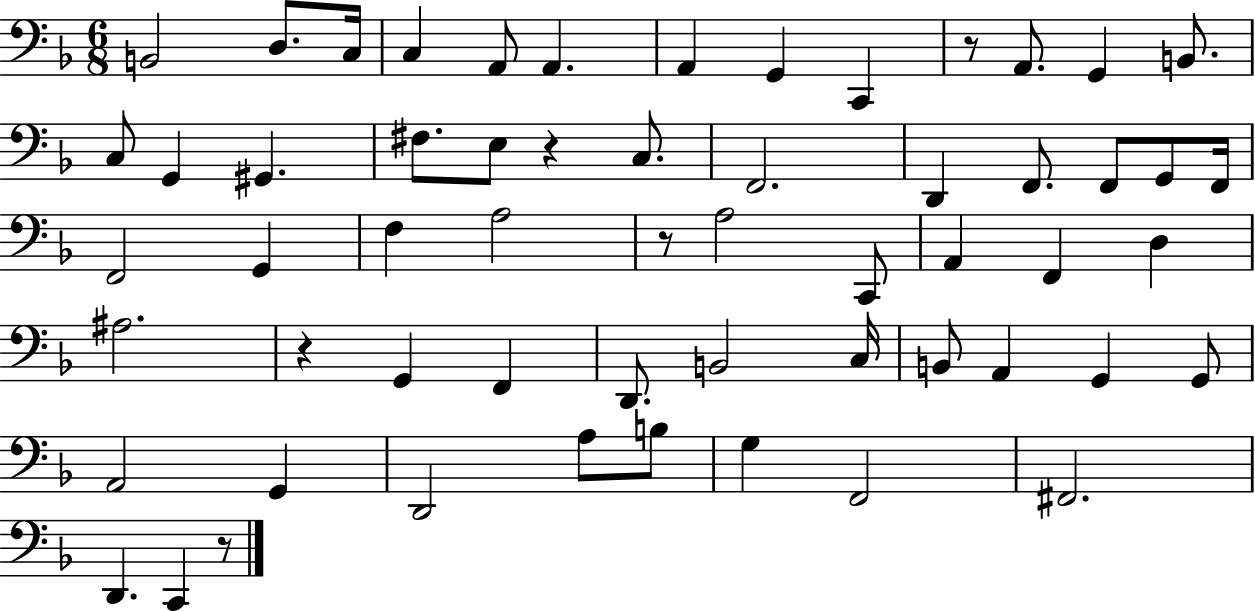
{
  \clef bass
  \numericTimeSignature
  \time 6/8
  \key f \major
  b,2 d8. c16 | c4 a,8 a,4. | a,4 g,4 c,4 | r8 a,8. g,4 b,8. | \break c8 g,4 gis,4. | fis8. e8 r4 c8. | f,2. | d,4 f,8. f,8 g,8 f,16 | \break f,2 g,4 | f4 a2 | r8 a2 c,8 | a,4 f,4 d4 | \break ais2. | r4 g,4 f,4 | d,8. b,2 c16 | b,8 a,4 g,4 g,8 | \break a,2 g,4 | d,2 a8 b8 | g4 f,2 | fis,2. | \break d,4. c,4 r8 | \bar "|."
}